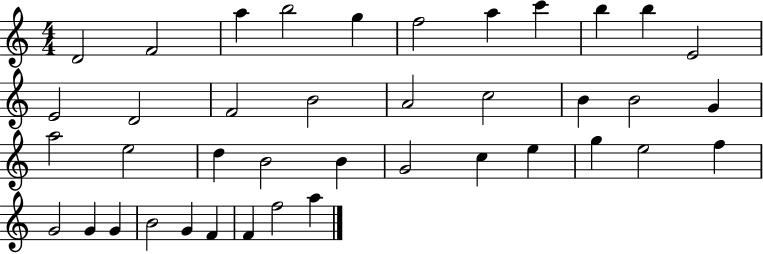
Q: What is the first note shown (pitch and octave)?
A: D4